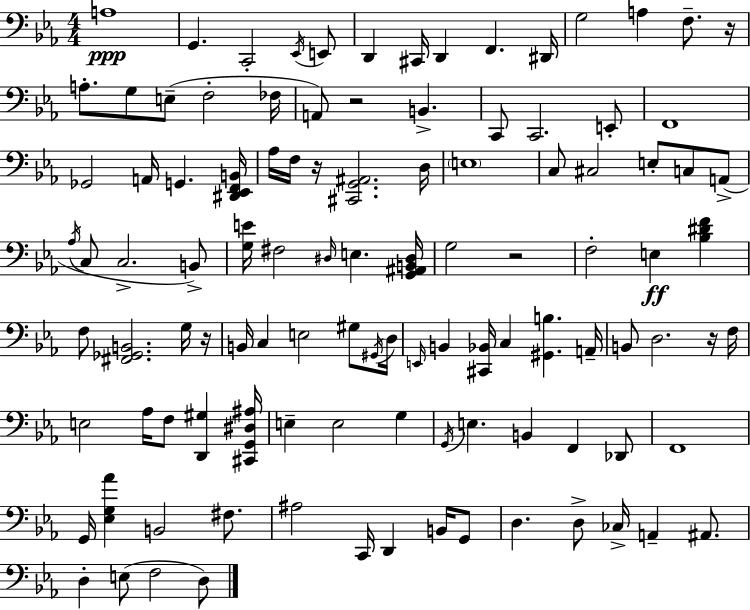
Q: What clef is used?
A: bass